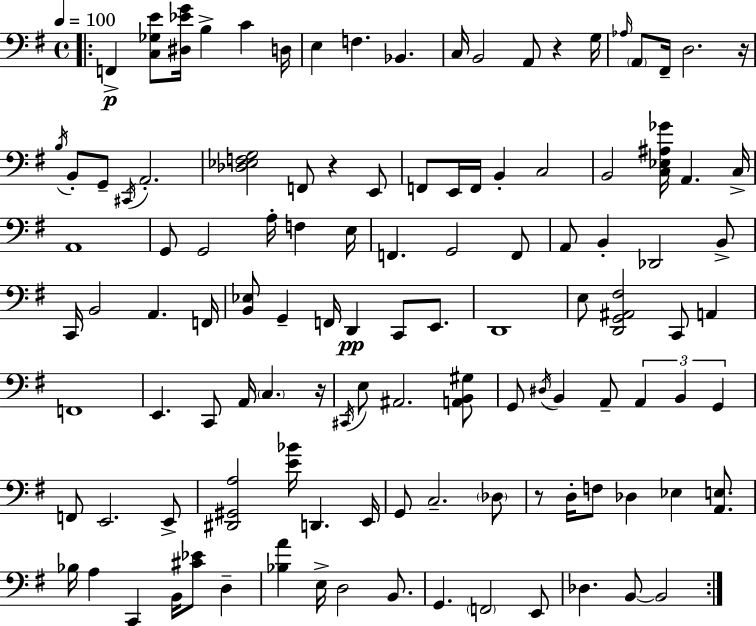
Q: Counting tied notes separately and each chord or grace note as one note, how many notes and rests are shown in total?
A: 114